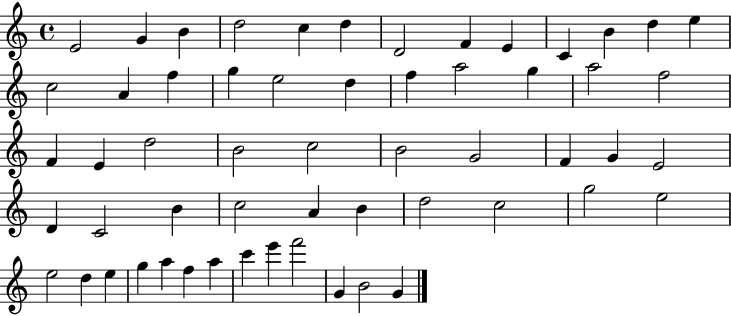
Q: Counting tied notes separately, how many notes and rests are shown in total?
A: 57